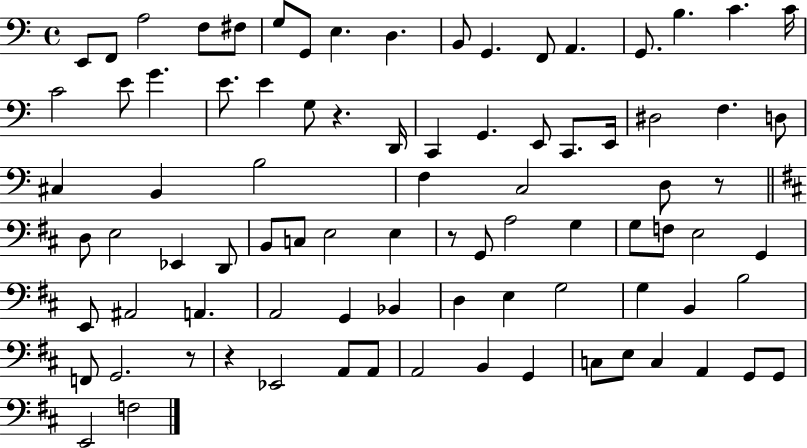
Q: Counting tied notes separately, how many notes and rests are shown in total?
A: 86